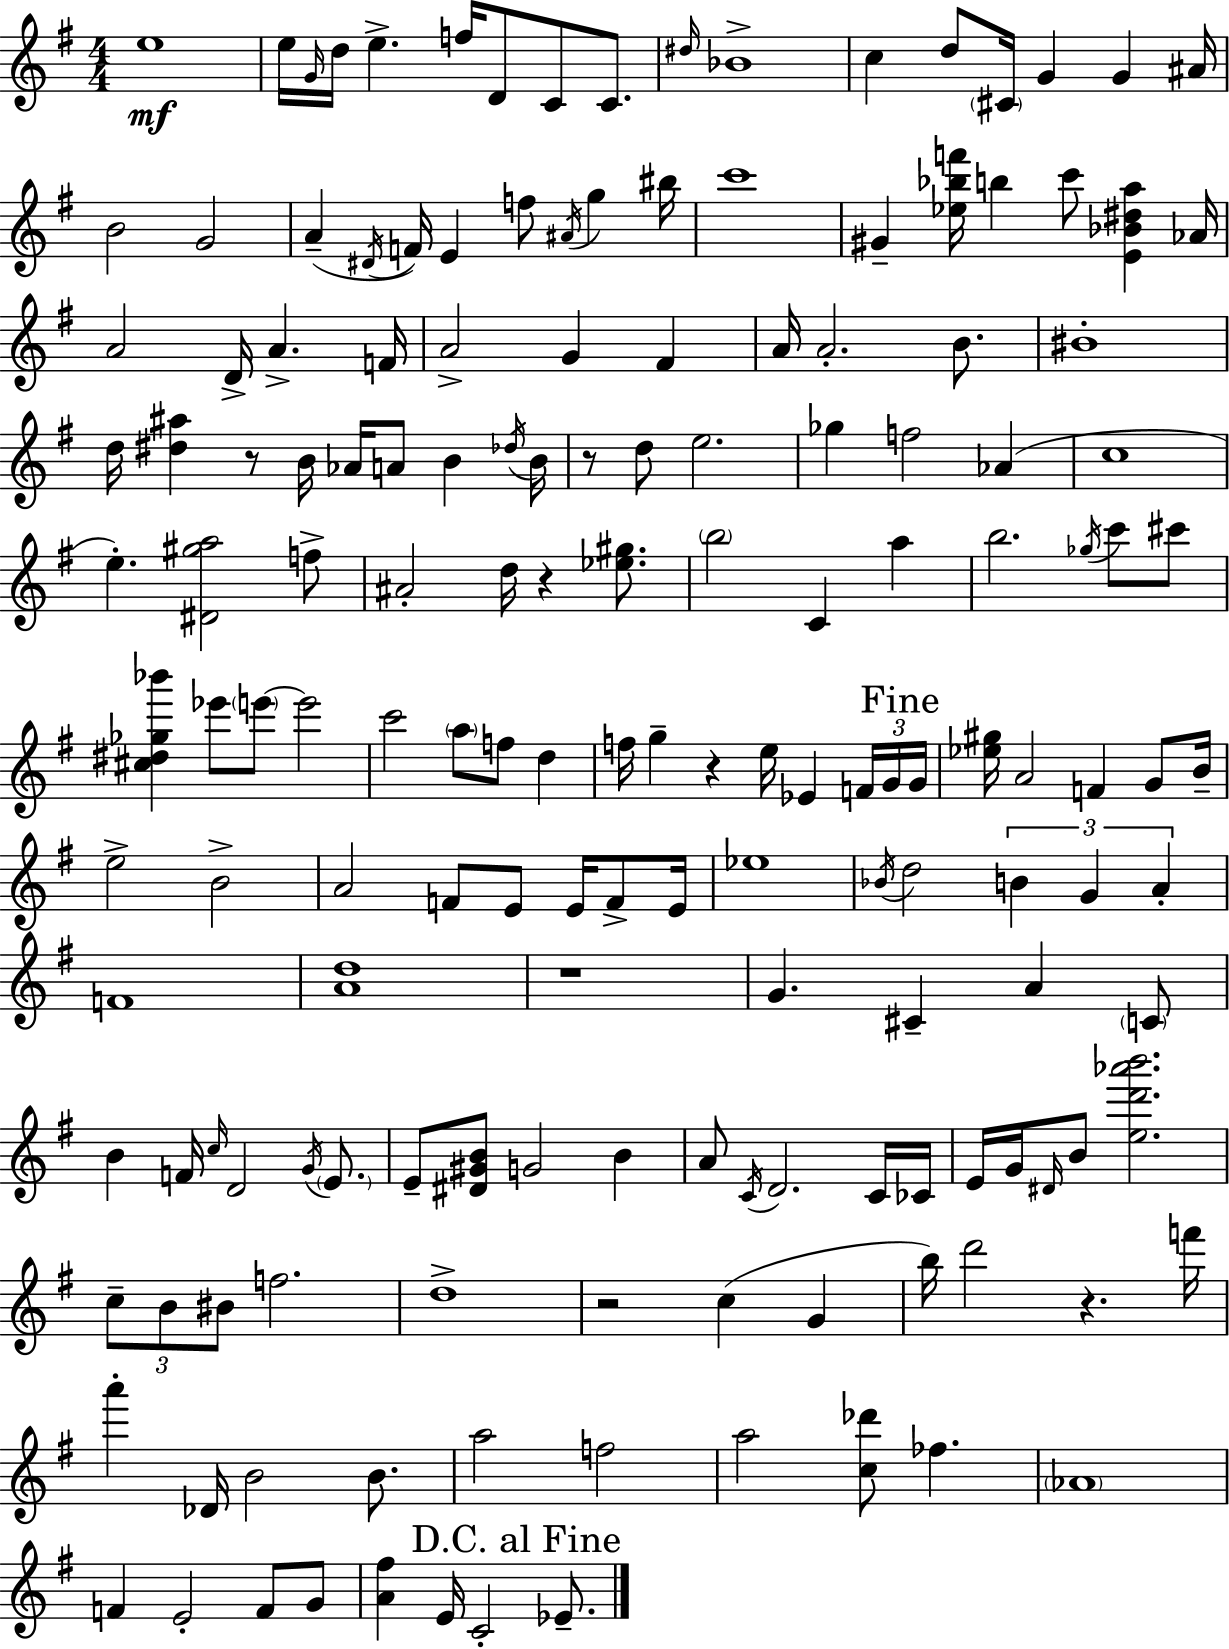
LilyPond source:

{
  \clef treble
  \numericTimeSignature
  \time 4/4
  \key e \minor
  e''1\mf | e''16 \grace { g'16 } d''16 e''4.-> f''16 d'8 c'8 c'8. | \grace { dis''16 } bes'1-> | c''4 d''8 \parenthesize cis'16 g'4 g'4 ais'16 | \break b'2 g'2 | a'4--( \acciaccatura { dis'16 } f'16) e'4 f''8 \acciaccatura { ais'16 } g''4 bis''16 | c'''1 | gis'4-- <ees'' bes'' f'''>16 b''4 c'''8 <e' bes' dis'' a''>4 aes'16 | \break a'2 d'16-> a'4.-> f'16 | a'2-> g'4 fis'4 | a'16 a'2.-. b'8. | bis'1-. | \break d''16 <dis'' ais''>4 r8 b'16 aes'16 a'8 b'4 \acciaccatura { des''16 } b'16 | r8 d''8 e''2. | ges''4 f''2 aes'4( | c''1 | \break e''4.-.) <dis' gis'' a''>2 f''8-> | ais'2-. d''16 r4 <ees'' gis''>8. | \parenthesize b''2 c'4 a''4 | b''2. \acciaccatura { ges''16 } c'''8 cis'''8 | \break <cis'' dis'' ges'' bes'''>4 ees'''8 \parenthesize e'''8~ e'''2 | c'''2 \parenthesize a''8 f''8 d''4 | f''16 g''4-- r4 e''16 ees'4 \tuplet 3/2 { f'16 g'16 g'16 } | \once \override Score.RehearsalMark.break-visibility = #begin-of-line-invisible \once \override Score.RehearsalMark.self-alignment-X = #RIGHT \mark "Fine" <ees'' gis''>16 a'2 f'4 g'8 b'16-- | \break e''2-> b'2-> | a'2 f'8 e'8 e'16 f'8-> e'16 | ees''1 | \acciaccatura { bes'16 } d''2 \tuplet 3/2 { b'4 g'4 a'4-. } | \break f'1 | <a' d''>1 | r1 | g'4. cis'4-- a'4 \parenthesize c'8 | \break b'4 f'16 \grace { c''16 } d'2 \acciaccatura { g'16 } \parenthesize e'8. | e'8-- <dis' gis' b'>8 g'2 b'4 | a'8 \acciaccatura { c'16 } d'2. c'16 ces'16 | e'16 g'16 \grace { dis'16 } b'8 <e'' d''' aes''' b'''>2. | \break \tuplet 3/2 { c''8-- b'8 bis'8 } f''2. | d''1-> | r2 c''4( g'4 | b''16) d'''2 r4. f'''16 | \break a'''4-. des'16 b'2 b'8. | a''2 f''2 | a''2 <c'' des'''>8 fes''4. | \parenthesize aes'1 | \break f'4 e'2-. f'8 g'8 | <a' fis''>4 e'16 c'2-. ees'8.-- | \once \override Score.RehearsalMark.break-visibility = #begin-of-line-invisible \once \override Score.RehearsalMark.self-alignment-X = #RIGHT \mark "D.C. al Fine" \bar "|."
}